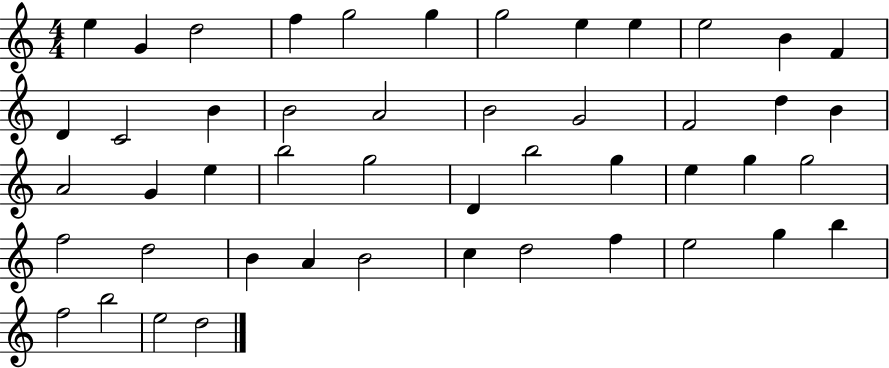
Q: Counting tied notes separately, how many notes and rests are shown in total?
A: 48